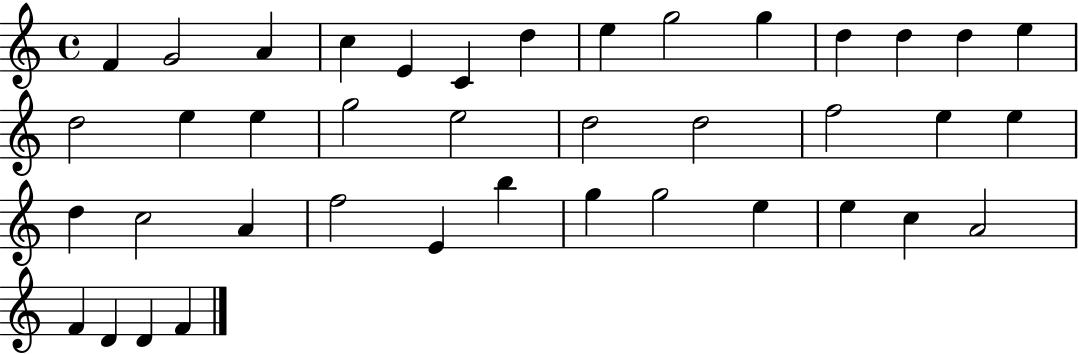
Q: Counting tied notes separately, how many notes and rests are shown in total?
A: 40